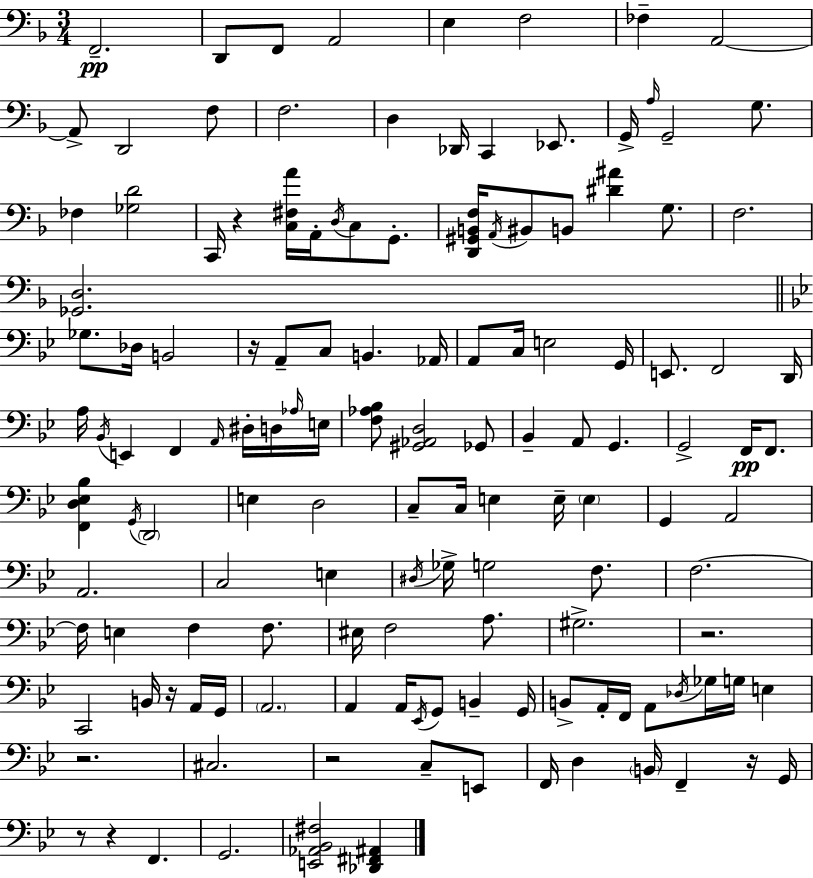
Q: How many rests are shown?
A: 9